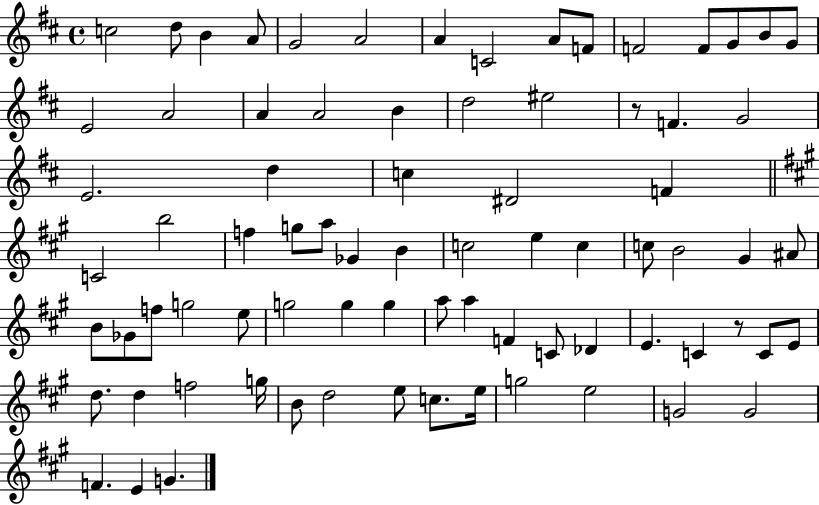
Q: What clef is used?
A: treble